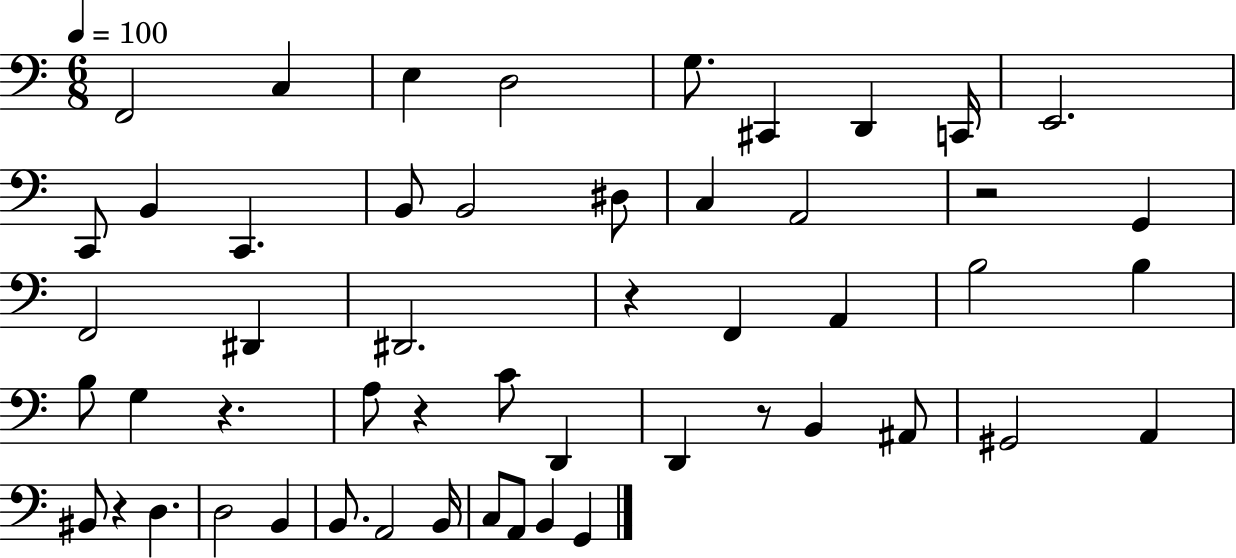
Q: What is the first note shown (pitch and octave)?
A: F2